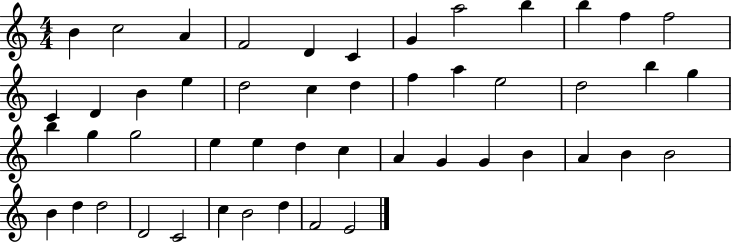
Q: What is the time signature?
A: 4/4